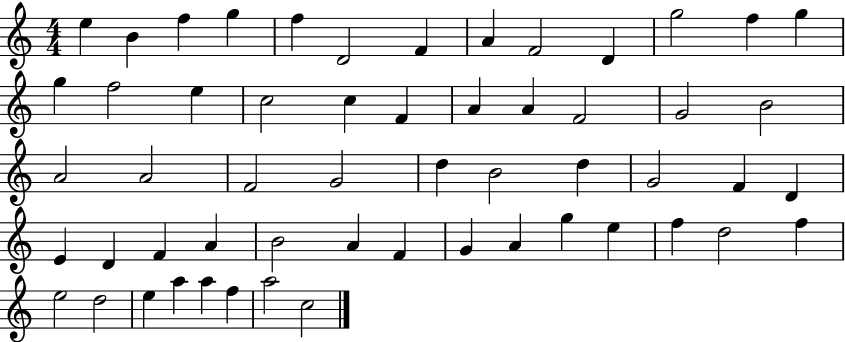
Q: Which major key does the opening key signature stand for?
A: C major